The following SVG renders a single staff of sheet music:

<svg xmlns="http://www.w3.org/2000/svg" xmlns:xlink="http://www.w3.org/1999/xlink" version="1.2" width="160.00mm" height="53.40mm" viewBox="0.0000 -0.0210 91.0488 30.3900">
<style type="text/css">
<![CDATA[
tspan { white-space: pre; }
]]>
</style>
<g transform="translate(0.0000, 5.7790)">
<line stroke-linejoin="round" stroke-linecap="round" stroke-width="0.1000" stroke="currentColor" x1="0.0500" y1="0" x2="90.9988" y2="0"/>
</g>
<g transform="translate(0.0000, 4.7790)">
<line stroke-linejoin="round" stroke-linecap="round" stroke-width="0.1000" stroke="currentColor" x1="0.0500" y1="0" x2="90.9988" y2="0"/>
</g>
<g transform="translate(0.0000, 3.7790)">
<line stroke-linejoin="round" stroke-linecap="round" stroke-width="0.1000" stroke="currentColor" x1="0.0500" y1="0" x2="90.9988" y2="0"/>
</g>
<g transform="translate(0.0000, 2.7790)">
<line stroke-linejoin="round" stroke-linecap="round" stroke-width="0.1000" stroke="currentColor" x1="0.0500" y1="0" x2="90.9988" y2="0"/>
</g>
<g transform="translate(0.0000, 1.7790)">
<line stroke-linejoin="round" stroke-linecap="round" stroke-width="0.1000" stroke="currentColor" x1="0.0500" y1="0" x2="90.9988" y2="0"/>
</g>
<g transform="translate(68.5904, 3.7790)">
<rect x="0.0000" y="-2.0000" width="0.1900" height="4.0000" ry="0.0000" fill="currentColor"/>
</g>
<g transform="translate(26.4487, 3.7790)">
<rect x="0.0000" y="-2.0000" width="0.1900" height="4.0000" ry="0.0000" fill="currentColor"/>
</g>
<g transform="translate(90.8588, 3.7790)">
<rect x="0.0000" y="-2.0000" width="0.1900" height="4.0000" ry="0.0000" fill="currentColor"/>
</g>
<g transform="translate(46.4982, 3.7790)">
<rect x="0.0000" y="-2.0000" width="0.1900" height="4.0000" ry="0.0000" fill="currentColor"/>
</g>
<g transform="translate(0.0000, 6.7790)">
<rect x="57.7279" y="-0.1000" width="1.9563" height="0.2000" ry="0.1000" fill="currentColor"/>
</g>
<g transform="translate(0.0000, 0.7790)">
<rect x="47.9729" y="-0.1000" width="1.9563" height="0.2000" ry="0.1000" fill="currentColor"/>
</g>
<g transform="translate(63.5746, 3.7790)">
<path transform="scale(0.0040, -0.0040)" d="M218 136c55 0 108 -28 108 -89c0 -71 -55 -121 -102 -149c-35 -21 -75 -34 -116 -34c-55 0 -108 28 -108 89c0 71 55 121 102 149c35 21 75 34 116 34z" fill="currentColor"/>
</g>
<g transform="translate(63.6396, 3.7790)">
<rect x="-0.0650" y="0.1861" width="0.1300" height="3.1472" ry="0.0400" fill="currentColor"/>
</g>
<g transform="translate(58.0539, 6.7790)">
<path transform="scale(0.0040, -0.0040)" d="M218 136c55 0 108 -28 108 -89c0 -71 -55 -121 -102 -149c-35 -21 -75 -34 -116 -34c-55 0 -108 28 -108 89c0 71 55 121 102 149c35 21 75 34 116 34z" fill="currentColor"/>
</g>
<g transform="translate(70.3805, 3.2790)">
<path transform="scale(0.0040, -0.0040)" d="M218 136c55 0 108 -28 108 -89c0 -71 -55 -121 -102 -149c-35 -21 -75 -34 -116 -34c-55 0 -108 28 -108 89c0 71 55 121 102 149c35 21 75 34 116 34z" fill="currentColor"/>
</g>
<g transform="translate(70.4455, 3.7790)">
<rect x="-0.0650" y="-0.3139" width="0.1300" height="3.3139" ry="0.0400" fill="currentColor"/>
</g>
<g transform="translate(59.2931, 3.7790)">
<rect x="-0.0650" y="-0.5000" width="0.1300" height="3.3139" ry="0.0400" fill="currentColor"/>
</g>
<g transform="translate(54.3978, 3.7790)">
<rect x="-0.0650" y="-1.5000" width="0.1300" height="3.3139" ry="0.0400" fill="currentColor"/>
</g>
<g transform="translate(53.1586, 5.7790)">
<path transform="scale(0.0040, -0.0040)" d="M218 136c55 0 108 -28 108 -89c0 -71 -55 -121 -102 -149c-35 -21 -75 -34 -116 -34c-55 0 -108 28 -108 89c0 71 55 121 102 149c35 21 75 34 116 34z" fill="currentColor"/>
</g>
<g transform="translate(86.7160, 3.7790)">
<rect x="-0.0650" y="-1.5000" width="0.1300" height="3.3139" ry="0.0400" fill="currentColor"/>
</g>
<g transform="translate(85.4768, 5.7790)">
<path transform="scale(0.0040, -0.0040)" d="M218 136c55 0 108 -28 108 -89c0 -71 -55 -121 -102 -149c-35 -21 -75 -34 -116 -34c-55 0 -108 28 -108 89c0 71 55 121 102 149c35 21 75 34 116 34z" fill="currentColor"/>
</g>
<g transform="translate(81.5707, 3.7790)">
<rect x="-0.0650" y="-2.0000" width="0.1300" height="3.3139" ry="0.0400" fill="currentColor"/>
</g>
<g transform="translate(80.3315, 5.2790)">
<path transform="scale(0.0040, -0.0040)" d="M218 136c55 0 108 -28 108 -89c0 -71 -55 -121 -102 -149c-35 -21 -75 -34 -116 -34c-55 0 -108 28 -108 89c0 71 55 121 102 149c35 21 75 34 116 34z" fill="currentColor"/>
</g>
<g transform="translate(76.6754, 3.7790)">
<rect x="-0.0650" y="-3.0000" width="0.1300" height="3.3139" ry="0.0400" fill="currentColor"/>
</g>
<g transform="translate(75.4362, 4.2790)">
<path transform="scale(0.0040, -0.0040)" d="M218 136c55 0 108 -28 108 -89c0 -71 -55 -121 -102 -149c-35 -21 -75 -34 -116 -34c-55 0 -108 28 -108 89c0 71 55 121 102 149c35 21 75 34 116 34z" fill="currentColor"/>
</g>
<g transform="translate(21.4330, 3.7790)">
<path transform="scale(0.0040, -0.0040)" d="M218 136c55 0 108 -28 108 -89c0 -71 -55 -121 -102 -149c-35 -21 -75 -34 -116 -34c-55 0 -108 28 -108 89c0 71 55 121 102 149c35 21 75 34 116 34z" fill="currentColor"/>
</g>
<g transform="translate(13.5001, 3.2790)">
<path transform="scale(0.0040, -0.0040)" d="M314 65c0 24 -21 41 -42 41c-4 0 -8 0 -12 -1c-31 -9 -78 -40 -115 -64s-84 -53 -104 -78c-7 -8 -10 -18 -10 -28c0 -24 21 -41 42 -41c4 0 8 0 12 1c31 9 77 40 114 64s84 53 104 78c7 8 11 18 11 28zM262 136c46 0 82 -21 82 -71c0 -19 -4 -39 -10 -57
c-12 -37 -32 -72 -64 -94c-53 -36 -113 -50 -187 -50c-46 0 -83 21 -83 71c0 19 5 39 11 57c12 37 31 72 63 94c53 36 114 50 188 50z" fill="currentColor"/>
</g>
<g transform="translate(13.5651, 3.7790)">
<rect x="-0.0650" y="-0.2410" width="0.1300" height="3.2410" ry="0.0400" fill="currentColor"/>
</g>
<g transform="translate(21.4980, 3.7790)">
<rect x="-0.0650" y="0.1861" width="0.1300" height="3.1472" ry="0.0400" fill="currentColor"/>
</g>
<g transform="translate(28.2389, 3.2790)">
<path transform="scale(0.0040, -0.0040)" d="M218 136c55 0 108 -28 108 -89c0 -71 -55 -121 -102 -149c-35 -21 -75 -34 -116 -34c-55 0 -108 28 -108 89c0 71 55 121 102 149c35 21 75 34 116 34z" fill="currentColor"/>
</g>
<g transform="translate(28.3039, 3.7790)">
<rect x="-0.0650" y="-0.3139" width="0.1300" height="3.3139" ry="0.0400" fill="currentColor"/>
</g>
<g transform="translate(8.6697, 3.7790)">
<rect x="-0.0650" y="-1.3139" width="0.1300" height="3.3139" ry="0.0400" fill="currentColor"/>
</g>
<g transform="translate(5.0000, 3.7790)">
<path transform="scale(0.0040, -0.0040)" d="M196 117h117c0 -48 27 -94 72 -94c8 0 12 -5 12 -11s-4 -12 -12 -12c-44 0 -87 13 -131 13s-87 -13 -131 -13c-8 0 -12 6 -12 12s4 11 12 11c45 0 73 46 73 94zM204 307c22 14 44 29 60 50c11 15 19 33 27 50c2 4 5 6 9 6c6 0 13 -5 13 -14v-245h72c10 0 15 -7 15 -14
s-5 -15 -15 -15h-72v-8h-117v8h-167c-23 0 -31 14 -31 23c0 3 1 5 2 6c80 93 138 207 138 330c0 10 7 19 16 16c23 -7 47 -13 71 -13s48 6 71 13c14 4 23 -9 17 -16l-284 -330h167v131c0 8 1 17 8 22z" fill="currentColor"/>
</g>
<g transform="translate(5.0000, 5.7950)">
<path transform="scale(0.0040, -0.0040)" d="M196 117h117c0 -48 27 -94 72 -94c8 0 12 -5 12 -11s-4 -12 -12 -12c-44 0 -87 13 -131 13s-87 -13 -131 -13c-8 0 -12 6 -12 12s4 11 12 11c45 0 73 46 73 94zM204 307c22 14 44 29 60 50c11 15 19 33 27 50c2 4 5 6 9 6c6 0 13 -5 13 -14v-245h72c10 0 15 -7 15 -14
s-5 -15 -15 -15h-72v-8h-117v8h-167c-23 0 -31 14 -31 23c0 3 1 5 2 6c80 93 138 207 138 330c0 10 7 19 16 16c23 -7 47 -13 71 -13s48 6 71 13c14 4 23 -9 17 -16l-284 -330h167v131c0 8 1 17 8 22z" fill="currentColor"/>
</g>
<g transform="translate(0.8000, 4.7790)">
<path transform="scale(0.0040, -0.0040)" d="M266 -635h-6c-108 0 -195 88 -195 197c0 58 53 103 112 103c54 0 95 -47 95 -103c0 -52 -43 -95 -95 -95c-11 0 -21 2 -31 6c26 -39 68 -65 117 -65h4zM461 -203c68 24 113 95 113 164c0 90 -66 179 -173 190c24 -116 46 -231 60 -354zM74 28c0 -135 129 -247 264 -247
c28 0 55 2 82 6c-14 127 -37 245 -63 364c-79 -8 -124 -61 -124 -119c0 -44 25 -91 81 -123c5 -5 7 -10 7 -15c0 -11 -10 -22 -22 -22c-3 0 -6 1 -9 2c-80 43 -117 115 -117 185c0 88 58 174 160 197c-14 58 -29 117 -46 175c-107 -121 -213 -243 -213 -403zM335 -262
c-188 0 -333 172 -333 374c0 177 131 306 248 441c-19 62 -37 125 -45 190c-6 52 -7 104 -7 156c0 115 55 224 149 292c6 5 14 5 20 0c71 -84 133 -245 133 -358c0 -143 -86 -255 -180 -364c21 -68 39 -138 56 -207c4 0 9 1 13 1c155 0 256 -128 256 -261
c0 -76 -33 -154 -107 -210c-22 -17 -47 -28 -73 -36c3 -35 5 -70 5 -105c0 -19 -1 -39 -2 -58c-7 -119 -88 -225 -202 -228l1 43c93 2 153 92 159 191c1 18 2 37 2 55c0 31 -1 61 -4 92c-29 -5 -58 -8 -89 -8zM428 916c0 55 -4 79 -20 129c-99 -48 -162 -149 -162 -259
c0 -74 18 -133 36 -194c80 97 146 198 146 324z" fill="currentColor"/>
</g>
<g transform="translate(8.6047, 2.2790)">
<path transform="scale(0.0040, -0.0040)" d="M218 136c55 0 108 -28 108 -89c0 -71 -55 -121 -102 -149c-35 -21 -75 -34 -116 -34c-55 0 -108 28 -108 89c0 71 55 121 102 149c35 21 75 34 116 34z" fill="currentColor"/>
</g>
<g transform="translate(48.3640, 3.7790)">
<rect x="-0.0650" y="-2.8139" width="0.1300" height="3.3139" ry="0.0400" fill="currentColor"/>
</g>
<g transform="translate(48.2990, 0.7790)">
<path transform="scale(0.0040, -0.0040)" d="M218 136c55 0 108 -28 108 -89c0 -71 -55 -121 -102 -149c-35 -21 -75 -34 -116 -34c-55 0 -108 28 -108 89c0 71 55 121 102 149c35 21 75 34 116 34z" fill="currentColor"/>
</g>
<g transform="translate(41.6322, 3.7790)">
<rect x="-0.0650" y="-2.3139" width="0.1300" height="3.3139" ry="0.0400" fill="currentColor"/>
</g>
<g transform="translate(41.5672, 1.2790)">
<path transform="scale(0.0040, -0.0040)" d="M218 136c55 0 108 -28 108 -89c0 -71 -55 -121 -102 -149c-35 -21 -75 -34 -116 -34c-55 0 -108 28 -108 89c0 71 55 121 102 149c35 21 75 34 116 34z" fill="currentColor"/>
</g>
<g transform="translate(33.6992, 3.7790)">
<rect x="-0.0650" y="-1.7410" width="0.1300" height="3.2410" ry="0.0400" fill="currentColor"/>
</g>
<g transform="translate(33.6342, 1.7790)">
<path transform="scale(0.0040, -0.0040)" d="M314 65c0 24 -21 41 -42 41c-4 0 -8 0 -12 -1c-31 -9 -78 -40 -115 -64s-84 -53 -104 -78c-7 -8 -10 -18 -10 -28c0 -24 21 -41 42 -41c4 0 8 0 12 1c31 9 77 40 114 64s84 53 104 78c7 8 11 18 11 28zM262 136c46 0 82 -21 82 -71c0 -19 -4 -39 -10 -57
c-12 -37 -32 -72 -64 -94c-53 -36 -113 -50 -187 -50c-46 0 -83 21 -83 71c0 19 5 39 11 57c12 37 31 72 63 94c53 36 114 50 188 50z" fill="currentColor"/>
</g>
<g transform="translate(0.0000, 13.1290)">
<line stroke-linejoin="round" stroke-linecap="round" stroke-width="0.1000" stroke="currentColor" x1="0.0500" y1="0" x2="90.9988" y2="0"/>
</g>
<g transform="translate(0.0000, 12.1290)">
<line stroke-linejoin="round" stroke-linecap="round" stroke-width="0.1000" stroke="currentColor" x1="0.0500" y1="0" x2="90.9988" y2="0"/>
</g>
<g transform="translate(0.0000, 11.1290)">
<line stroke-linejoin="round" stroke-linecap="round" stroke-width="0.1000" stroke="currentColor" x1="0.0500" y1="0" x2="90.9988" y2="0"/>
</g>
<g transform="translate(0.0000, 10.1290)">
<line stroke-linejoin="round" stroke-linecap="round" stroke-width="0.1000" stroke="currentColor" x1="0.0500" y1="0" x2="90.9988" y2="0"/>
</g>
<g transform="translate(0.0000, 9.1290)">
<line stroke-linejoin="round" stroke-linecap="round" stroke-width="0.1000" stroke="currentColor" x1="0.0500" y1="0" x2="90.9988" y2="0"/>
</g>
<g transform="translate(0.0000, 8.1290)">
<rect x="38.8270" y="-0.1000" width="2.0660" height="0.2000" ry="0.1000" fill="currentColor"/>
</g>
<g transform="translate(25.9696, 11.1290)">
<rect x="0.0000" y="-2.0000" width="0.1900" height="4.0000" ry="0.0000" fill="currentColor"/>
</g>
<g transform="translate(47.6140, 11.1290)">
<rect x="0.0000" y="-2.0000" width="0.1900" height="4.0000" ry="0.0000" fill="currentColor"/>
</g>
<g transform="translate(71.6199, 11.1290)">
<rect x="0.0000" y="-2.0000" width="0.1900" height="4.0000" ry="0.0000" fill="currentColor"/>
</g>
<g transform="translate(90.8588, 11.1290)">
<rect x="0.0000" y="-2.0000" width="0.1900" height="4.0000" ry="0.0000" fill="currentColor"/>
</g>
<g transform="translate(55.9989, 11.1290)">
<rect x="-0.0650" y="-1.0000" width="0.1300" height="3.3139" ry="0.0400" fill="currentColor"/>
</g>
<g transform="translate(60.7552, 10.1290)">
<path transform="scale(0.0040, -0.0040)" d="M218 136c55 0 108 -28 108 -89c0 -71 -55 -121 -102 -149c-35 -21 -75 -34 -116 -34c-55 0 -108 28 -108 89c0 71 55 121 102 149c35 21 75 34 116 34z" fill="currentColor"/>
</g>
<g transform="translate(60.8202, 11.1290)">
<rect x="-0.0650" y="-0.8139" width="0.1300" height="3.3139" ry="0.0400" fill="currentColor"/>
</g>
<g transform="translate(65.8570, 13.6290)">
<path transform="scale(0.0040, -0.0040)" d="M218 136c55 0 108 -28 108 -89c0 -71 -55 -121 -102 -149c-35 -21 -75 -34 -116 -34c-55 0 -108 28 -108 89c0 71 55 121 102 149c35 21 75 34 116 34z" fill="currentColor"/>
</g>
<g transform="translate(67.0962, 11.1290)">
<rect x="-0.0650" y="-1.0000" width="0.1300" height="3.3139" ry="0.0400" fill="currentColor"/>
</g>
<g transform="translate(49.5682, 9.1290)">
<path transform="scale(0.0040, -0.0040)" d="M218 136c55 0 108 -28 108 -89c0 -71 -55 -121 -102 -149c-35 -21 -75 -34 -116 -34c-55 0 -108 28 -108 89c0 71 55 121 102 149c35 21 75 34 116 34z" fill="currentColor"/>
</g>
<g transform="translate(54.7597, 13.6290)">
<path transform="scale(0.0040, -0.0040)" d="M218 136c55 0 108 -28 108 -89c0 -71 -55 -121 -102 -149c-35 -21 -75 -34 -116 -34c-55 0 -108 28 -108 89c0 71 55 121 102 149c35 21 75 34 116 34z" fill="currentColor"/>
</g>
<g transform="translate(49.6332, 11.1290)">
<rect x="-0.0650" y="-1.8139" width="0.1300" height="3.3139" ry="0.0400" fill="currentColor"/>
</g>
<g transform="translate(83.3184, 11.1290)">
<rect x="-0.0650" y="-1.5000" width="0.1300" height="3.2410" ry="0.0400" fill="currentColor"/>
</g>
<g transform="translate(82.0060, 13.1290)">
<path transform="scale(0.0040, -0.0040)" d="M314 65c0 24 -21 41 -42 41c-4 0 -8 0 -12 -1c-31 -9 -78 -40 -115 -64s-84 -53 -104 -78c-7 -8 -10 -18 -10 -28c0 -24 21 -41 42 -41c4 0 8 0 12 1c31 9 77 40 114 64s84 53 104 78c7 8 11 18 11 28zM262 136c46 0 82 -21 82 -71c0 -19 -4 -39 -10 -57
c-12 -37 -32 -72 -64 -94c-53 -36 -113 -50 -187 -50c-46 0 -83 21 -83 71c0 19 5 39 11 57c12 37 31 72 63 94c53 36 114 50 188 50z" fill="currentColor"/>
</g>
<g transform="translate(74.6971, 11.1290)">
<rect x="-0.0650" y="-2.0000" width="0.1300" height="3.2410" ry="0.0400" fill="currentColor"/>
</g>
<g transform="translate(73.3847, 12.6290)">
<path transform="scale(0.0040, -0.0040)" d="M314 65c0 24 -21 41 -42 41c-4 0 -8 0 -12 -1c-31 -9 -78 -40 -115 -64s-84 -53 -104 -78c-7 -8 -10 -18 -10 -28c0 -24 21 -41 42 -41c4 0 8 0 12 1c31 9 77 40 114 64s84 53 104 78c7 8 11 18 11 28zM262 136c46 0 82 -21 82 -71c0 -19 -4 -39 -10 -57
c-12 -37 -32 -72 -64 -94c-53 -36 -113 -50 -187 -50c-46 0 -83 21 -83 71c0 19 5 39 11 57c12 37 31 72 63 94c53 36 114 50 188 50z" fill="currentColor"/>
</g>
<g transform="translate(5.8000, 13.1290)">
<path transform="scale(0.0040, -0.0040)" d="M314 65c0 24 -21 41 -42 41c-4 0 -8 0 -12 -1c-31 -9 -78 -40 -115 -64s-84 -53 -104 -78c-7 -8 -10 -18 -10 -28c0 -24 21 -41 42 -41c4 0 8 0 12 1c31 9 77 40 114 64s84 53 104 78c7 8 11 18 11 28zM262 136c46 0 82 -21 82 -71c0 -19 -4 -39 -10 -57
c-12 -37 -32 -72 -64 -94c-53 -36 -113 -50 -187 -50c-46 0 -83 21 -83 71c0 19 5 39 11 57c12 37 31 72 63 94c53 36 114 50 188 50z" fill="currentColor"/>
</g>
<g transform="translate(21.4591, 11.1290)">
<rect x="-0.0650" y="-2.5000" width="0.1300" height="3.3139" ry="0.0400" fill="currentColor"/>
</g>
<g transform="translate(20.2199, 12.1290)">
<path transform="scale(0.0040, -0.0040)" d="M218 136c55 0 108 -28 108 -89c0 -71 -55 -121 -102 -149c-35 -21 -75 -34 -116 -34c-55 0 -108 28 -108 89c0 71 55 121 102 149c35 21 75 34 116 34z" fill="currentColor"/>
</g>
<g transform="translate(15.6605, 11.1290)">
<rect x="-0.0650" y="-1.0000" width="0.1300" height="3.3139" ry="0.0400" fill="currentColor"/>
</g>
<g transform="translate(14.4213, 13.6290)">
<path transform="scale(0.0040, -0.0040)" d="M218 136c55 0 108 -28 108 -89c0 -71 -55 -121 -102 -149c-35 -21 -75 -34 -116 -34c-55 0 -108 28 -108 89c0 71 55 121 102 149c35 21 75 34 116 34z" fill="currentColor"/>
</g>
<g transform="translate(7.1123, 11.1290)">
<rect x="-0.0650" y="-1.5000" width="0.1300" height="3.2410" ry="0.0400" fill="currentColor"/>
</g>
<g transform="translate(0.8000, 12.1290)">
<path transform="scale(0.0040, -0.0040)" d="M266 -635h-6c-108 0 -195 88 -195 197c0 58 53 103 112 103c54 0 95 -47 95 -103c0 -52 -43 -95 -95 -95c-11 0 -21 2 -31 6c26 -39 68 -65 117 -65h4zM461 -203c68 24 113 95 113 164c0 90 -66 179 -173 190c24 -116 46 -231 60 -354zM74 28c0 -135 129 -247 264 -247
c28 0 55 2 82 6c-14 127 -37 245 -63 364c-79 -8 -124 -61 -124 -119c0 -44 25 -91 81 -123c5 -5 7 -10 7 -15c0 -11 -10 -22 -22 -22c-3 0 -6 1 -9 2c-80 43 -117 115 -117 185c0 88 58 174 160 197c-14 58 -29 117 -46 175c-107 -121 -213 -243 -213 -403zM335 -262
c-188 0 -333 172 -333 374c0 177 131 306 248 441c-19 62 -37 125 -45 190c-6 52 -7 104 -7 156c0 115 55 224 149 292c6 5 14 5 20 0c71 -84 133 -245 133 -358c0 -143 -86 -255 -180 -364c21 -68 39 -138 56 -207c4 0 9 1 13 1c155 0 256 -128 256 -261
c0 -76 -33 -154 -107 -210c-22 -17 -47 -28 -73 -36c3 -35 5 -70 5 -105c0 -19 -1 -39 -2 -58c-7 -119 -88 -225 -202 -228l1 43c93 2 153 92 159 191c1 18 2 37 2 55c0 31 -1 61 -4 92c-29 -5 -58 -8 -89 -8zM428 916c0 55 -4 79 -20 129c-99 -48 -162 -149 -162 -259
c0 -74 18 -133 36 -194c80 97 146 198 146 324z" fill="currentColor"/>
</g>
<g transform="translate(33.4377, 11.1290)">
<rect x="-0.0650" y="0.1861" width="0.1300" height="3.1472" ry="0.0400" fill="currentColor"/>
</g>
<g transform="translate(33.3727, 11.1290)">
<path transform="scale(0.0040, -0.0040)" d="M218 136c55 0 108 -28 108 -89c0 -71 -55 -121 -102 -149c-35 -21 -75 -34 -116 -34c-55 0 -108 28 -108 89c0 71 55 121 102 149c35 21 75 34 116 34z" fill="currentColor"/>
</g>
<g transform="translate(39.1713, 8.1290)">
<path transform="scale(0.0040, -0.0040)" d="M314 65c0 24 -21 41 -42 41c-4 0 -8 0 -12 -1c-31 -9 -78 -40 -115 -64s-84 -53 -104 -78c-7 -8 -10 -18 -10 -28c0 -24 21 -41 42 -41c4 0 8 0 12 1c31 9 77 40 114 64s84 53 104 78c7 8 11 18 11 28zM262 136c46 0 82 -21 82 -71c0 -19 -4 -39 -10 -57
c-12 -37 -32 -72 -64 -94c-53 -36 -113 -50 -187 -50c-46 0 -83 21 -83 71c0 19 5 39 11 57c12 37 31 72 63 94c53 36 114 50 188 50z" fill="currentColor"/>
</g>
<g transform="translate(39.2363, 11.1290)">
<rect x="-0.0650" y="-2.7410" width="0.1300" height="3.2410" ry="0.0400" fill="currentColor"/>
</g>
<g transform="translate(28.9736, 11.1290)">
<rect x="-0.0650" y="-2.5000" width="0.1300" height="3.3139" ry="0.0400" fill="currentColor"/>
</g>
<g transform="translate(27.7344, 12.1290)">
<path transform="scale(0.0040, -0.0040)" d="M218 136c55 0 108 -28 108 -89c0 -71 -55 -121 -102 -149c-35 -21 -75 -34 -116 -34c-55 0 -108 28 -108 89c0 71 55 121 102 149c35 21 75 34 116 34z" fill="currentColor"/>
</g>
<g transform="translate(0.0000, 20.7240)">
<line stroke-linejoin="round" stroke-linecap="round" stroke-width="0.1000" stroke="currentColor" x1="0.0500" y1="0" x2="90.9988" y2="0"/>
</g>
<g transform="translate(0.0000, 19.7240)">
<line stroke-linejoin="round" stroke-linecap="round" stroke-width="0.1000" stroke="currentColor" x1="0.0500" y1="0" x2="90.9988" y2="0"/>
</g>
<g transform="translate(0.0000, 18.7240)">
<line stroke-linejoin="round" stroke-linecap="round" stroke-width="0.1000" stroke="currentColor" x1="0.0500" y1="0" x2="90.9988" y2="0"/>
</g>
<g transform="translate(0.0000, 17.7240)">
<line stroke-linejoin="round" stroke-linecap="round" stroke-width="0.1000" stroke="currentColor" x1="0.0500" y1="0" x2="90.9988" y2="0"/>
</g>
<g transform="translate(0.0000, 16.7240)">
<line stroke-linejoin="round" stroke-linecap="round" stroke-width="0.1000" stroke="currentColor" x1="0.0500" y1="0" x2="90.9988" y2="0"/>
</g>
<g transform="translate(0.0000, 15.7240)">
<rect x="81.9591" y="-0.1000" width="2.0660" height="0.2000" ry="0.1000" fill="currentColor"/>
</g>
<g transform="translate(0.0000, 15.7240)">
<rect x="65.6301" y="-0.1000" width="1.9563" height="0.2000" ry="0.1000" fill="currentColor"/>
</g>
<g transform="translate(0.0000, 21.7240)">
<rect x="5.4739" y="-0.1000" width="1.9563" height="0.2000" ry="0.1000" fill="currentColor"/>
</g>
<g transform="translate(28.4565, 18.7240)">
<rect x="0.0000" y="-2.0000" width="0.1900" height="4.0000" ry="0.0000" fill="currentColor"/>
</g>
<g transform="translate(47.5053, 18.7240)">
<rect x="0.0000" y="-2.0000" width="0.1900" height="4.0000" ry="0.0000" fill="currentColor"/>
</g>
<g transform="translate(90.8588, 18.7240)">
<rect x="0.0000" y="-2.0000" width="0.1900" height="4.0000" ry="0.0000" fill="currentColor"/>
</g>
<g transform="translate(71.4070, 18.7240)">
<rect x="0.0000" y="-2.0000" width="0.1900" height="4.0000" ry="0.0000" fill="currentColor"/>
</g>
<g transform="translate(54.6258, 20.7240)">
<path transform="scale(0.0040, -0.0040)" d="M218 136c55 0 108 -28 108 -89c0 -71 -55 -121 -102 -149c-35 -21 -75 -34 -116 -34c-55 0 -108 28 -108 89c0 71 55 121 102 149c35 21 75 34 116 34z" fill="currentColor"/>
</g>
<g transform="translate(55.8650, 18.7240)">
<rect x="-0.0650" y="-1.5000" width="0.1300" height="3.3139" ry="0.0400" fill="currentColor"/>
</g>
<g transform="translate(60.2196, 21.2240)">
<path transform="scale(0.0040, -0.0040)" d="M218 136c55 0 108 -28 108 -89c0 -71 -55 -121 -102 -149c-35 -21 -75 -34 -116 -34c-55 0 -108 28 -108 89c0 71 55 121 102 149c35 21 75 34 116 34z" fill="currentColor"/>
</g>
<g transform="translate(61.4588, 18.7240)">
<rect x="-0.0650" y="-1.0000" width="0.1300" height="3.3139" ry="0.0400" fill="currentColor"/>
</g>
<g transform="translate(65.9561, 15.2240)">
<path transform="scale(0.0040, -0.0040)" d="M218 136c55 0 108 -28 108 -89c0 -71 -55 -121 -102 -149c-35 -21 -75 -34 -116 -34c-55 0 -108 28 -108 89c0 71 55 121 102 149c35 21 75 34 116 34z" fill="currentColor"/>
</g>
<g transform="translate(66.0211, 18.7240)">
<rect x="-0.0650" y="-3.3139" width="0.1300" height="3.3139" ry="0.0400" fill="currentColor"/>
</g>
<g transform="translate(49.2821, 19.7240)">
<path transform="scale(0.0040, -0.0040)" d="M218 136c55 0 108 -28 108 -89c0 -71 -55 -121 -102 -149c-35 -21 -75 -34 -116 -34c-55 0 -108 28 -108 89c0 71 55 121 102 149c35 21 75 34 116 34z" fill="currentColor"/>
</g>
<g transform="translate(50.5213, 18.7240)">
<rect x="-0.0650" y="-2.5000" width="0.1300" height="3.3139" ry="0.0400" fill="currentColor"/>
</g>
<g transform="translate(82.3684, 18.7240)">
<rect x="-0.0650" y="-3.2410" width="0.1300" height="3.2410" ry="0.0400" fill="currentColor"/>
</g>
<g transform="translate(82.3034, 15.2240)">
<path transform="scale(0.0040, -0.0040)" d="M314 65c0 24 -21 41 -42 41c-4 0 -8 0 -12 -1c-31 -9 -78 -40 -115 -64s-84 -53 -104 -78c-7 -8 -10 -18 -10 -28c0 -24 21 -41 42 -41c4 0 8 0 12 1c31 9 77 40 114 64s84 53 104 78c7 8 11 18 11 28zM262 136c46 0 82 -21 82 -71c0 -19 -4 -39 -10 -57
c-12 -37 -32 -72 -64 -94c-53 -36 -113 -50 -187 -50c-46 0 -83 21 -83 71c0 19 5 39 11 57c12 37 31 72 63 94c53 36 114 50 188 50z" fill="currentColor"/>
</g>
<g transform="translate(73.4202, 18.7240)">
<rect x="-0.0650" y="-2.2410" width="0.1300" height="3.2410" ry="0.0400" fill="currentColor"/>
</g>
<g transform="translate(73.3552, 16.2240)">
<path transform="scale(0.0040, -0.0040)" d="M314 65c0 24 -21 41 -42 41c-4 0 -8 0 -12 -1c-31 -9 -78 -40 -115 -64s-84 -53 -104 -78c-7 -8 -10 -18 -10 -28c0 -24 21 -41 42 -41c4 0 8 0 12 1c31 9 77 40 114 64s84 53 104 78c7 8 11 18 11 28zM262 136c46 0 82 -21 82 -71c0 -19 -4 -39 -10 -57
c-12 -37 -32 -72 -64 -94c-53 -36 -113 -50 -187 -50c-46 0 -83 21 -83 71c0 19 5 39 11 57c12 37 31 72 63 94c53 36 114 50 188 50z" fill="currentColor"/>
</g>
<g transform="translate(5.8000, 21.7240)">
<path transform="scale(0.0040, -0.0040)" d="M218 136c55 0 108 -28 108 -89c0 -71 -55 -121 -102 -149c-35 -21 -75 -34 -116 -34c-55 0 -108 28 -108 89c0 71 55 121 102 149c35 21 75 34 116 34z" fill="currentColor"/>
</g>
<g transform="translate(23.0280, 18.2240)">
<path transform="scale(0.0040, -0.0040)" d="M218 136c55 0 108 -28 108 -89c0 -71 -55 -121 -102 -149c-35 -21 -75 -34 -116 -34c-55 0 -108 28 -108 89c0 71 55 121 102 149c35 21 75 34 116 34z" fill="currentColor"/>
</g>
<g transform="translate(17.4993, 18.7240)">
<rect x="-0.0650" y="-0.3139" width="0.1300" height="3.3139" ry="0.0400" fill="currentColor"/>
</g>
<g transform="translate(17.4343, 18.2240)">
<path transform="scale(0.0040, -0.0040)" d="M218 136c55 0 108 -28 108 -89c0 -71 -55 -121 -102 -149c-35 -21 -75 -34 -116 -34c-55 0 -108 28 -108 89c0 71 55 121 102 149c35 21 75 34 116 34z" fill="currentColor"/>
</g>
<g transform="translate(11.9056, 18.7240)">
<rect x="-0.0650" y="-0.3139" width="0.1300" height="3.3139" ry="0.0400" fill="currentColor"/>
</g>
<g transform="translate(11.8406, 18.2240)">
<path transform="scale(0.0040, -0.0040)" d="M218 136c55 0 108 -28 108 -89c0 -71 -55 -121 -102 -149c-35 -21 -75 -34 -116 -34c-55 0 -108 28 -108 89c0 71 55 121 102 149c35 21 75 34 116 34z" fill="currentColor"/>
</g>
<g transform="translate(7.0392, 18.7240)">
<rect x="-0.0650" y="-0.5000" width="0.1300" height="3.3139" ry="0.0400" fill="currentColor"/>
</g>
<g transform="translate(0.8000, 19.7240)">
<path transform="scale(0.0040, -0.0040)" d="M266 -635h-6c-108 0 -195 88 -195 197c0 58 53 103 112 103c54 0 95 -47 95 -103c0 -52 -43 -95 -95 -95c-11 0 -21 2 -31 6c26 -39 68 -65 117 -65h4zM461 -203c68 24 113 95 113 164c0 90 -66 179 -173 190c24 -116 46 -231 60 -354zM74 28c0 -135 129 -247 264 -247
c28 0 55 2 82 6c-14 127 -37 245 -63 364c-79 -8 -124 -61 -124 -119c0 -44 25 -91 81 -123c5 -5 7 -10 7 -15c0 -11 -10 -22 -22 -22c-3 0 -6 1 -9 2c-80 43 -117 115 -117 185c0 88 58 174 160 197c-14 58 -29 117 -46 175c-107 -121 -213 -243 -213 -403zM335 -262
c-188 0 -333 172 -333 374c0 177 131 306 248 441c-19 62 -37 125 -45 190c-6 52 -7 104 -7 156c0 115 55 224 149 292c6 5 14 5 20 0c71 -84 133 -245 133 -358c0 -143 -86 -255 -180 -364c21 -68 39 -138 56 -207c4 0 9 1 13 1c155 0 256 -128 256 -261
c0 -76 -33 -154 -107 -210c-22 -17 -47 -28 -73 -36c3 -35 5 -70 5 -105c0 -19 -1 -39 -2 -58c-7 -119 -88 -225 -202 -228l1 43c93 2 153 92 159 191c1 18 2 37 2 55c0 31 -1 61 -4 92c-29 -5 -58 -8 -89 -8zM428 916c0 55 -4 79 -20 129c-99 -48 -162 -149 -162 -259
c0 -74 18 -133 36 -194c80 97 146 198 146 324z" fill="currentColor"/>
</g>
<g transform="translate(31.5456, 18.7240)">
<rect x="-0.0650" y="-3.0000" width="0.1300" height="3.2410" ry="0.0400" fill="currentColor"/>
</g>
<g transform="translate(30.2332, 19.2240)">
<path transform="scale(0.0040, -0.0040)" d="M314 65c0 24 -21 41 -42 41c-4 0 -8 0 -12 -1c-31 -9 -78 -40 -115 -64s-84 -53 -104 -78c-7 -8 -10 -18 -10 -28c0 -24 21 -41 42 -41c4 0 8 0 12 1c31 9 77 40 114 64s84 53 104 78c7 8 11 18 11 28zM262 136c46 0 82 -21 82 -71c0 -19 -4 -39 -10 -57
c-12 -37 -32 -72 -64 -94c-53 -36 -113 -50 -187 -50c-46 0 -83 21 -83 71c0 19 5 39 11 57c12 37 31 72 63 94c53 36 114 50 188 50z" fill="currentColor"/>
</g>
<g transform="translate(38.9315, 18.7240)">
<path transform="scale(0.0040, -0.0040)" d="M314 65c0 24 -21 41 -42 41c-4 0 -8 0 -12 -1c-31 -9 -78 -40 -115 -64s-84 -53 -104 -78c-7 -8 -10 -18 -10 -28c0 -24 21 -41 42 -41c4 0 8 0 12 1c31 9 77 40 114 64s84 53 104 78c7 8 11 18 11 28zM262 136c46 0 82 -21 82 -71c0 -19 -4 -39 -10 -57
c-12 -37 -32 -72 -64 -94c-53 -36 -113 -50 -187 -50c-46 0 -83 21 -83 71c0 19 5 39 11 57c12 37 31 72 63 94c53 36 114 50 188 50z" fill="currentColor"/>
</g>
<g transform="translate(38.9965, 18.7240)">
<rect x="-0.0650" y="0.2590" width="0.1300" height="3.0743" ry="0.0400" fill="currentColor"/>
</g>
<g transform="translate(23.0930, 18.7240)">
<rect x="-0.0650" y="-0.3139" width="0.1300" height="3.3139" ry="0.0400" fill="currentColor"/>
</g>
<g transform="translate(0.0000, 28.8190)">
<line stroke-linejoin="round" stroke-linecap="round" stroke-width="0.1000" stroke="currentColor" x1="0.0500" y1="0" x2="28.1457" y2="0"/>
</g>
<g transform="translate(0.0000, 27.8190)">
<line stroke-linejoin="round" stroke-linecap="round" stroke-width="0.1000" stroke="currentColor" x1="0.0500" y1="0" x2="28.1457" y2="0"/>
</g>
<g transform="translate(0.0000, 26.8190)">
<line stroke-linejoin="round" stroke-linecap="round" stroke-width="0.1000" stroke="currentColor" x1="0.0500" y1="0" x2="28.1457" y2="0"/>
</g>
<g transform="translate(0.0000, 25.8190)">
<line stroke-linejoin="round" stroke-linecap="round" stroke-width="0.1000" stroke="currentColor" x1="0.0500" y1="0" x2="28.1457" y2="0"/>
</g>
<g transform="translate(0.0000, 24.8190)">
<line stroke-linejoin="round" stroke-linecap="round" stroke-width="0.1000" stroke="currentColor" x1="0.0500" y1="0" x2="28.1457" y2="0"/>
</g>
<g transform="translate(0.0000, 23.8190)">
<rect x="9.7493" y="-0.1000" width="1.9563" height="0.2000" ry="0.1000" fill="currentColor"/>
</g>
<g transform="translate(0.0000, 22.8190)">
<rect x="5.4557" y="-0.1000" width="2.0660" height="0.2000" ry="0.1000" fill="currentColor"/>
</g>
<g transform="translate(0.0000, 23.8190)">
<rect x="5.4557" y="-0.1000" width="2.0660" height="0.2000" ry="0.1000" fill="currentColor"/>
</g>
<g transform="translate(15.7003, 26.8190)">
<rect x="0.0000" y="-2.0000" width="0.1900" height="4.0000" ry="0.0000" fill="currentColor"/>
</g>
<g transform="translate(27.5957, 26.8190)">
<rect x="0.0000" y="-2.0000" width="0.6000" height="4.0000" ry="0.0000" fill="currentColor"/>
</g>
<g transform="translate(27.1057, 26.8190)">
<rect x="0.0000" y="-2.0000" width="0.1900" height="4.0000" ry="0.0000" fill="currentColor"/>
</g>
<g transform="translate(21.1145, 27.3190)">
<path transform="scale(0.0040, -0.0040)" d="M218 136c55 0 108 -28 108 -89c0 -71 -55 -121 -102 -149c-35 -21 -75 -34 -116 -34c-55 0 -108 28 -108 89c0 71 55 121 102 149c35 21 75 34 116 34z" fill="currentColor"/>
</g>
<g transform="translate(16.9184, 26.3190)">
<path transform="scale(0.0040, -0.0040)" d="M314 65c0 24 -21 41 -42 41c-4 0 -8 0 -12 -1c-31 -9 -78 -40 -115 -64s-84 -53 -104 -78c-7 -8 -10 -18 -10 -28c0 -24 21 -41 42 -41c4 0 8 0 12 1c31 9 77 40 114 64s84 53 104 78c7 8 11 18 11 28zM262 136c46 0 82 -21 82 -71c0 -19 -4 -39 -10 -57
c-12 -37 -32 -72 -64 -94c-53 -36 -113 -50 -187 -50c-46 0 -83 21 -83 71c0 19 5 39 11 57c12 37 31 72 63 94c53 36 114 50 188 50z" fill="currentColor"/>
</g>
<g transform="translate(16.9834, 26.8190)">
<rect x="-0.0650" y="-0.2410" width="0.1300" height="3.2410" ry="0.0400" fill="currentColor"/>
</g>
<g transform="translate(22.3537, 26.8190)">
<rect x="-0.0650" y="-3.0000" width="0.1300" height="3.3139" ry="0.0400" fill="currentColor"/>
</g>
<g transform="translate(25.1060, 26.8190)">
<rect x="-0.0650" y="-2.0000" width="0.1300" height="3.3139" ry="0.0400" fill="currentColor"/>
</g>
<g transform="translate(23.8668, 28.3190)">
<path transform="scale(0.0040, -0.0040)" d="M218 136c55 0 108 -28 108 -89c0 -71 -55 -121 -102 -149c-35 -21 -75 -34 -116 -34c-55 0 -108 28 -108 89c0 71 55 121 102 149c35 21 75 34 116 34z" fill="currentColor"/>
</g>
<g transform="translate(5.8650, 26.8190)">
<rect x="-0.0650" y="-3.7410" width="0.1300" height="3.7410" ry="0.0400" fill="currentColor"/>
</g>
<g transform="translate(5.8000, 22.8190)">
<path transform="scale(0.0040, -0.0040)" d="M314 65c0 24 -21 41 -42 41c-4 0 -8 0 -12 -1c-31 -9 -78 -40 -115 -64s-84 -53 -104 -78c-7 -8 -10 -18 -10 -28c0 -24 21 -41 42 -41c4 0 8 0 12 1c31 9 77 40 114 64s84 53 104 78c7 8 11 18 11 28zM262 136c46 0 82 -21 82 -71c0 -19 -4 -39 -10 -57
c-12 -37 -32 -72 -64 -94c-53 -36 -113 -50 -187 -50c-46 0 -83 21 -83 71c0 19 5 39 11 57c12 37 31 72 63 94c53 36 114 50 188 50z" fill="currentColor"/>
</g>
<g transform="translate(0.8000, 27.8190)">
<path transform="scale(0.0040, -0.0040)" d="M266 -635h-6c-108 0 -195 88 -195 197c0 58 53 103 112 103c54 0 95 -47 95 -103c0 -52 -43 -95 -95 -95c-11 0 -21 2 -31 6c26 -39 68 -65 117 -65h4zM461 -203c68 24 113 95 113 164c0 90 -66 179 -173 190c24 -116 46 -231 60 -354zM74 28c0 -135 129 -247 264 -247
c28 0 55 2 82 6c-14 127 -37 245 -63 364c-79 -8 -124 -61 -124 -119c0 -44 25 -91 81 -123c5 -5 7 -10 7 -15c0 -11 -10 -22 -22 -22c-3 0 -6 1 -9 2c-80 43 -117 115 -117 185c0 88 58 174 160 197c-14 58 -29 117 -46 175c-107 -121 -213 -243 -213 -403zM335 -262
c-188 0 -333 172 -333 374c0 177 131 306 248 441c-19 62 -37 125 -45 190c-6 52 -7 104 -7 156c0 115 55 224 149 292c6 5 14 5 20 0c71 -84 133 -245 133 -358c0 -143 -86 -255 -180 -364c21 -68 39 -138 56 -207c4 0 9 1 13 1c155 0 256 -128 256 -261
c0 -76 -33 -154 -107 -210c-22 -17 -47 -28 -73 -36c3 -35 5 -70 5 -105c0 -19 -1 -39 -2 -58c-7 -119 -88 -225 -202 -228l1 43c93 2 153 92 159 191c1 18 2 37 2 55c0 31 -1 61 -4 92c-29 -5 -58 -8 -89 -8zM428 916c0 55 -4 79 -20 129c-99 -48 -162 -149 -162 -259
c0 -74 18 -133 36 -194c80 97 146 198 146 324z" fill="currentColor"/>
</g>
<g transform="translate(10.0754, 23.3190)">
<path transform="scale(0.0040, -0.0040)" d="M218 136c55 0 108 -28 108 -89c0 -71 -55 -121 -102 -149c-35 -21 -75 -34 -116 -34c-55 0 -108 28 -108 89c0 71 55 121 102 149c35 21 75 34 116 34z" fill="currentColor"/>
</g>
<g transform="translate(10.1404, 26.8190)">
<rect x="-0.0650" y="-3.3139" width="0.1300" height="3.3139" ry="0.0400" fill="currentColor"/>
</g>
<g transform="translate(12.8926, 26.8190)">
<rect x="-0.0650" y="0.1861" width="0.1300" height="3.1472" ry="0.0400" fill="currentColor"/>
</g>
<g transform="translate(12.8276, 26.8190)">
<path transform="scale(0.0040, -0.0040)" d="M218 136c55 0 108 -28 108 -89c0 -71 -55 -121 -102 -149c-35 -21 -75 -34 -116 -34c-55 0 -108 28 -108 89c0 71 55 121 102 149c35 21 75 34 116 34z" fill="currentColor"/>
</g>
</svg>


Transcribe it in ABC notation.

X:1
T:
M:4/4
L:1/8
K:C
e2 c4 B2 | c2 f4 g2 | a2 E2 C2 B2 | c2 A2 F2 E2 |
E4 D2 G2 | G2 B2 a4 | f2 D2 d2 D2 | F4 E4 |
C2 c2 c2 c2 | A4 B4 | G2 E2 D2 b2 | g4 b4 |
c'4 b2 B2 | c4 A2 F2 |]